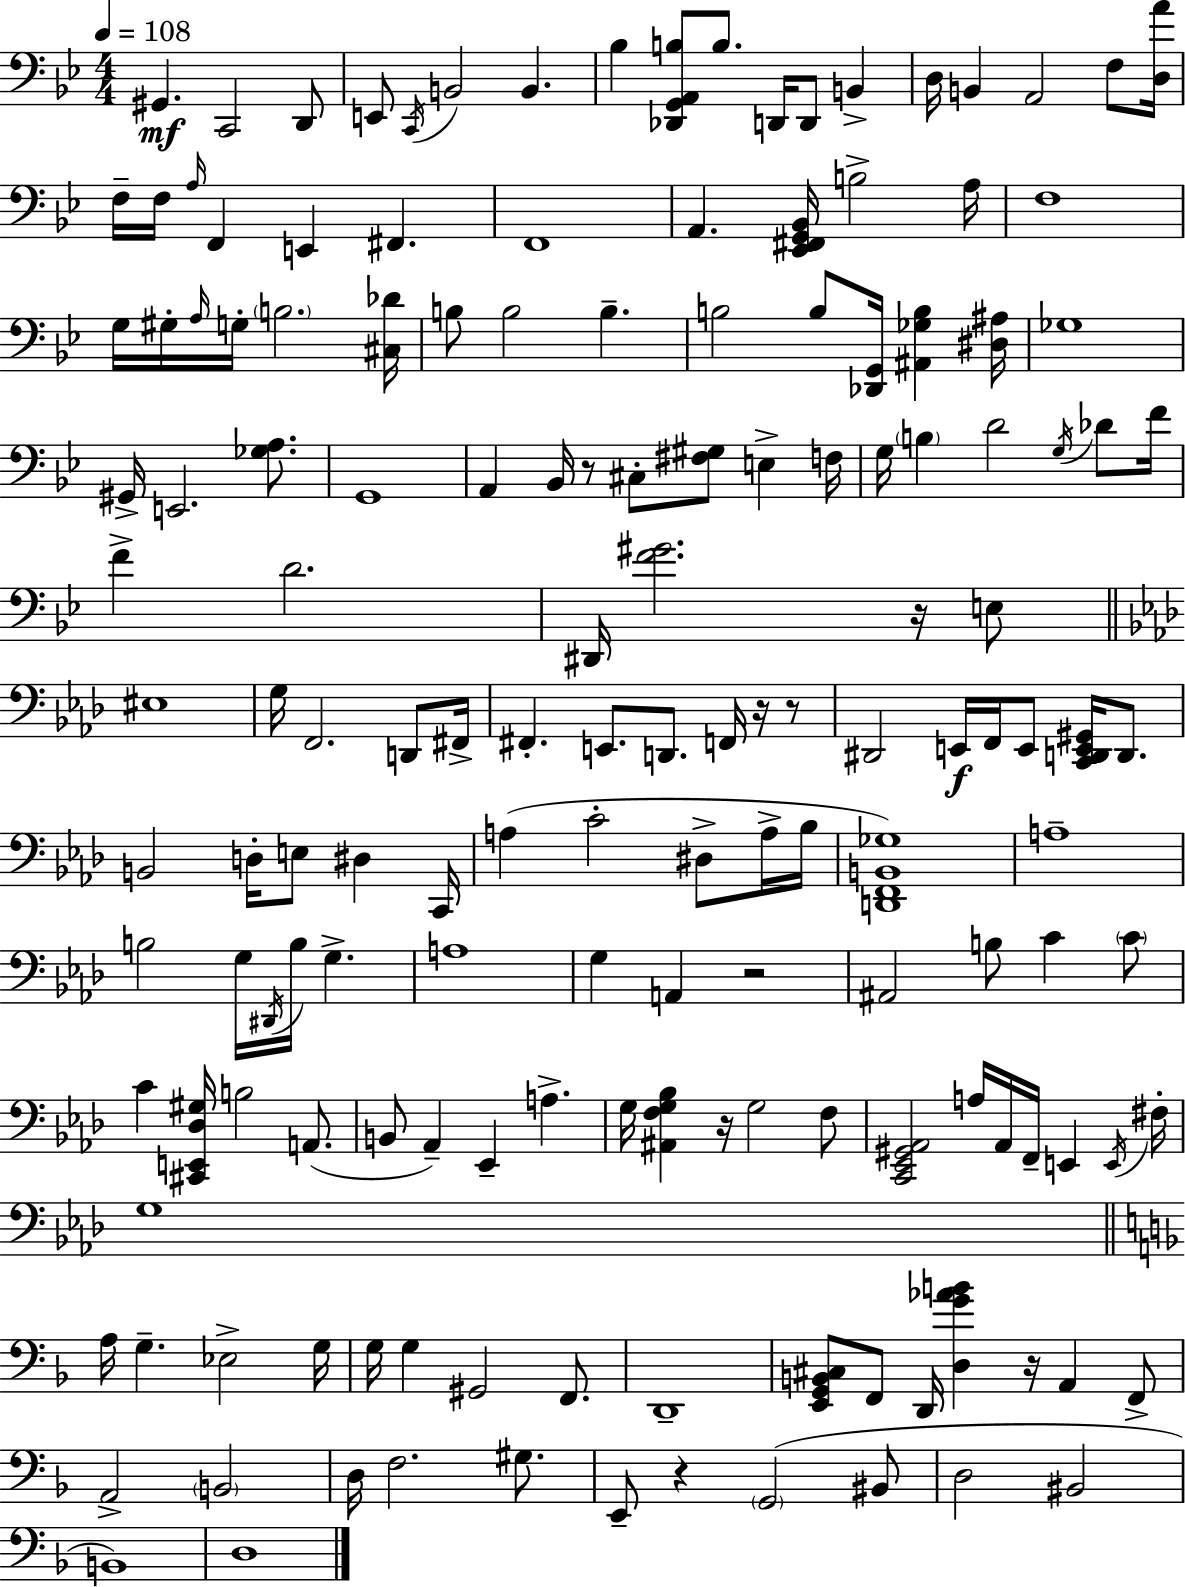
X:1
T:
M:4/4
L:1/8
Q:1/4=108
K:Bb clef=bass
!mf!^G,,3 C,,4 D,, | =E,, {/C,,/2} =B,,4 =B,,3 | B,2 [_D,,G,,A,,=B,] =B,3/2 =D,,/2 =D,, !accent!=B,,2 | D,/2 =B,,2 A,,4 F, [D,A]/2 |
!tenuto!F,/2 F,/2 {A,/2} F,,2 =E,,2 ^F,,3 | F,,8 | A,,3 [E,,^F,,G,,B,,]/2 !accent!=B,4 A,/2 | F,8 |
G,/2 .^G,/2 {A,/2} .=G,/2 =B,6 [^C,_D]/2 | =B, =B,4 !tenuto!=B,3 | =B,4 =B, [_D,,G,,]/2 [^A,,_G,=B,]2 [^D,^A,]/2 | _G,8 |
!accent!^G,,/2 =E,,6 [_G,A,]3/2 | G,,8 | A,,2 B,,/2 z .^C, [^F,^G,] !accent!=E,2 =F,/2 | G,/2 =B,2 D4 {/G,/2} _D F/2 |
!accent!F2 D6 | ^D,,/2 [F^G]6 z/2 =E, ||
K:Ab clef=bass
^E,8 | G,/2 F,,6 =D,, !accent!^F,,/2 | .^F,,3 =E,,3/2 =D,,3/2 =F,,/2 z/2 z | ^D,,4 !f!=E,,/2 F,,/2 =E,, [C,,=D,,=E,,^G,,]/2 =D,,3/2 |
=B,,4 .=D,/2 =E, ^D,2 C,,/2 | (=A,2 .C4 !accent!^D, !accent!=A,/2 B,/2 | [=D,,F,,=B,,_G,]8) | !tenuto!=A,8 |
=B,4 G,/2 {/^D,,/2} =B,/2 !accent!G,3 | =A,8 | G,2 =A,,2 z4 | ^A,,4 =B, C2 C |
C2 [^C,,=E,,D,^G,]/2 =B,4 (=A,,3/2 | =B,, !tenuto!A,,2) !tenuto!E,,2 !accent!=A,3 | G,/2 [^A,,F,G,B,]2 z/2 G,4 F, | [C,,E,,^G,,A,,]4 =A,/2 _A,,/2 !tenuto!F,,/2 =E,,2 {/=E,,/2} .^F,/2 |
G,8 ||
K:F clef=bass
A,/2 !tenuto!G,3 !accent!_E,4 G,/2 | G,/2 G,2 ^G,,4 F,,3/2 | !tenuto!D,,8 | [E,,G,,=B,,^C,] F,, D,,/2 [D,G_A=B]2 z/2 =A,,2 !accent!F,, |
!accent!A,,4 =B,,4 | D,/2 F,6 ^G,3/2 | !tenuto!E,, z2 (G,,4 ^B,, | D,4 ^B,,4 |
=B,,8) | D,8 |]